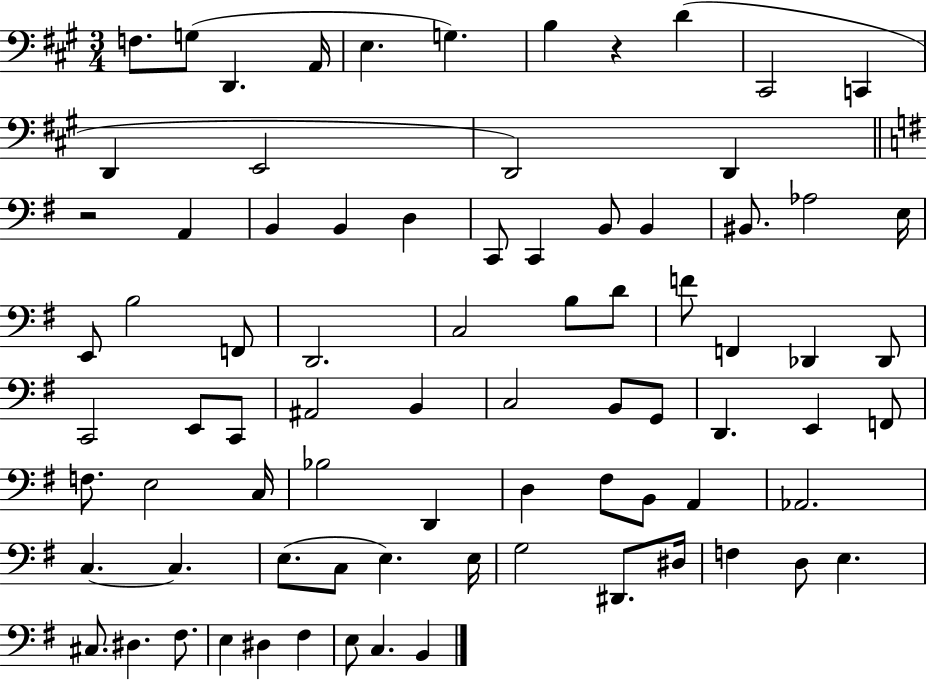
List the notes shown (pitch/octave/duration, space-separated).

F3/e. G3/e D2/q. A2/s E3/q. G3/q. B3/q R/q D4/q C#2/h C2/q D2/q E2/h D2/h D2/q R/h A2/q B2/q B2/q D3/q C2/e C2/q B2/e B2/q B#2/e. Ab3/h E3/s E2/e B3/h F2/e D2/h. C3/h B3/e D4/e F4/e F2/q Db2/q Db2/e C2/h E2/e C2/e A#2/h B2/q C3/h B2/e G2/e D2/q. E2/q F2/e F3/e. E3/h C3/s Bb3/h D2/q D3/q F#3/e B2/e A2/q Ab2/h. C3/q. C3/q. E3/e. C3/e E3/q. E3/s G3/h D#2/e. D#3/s F3/q D3/e E3/q. C#3/e. D#3/q. F#3/e. E3/q D#3/q F#3/q E3/e C3/q. B2/q